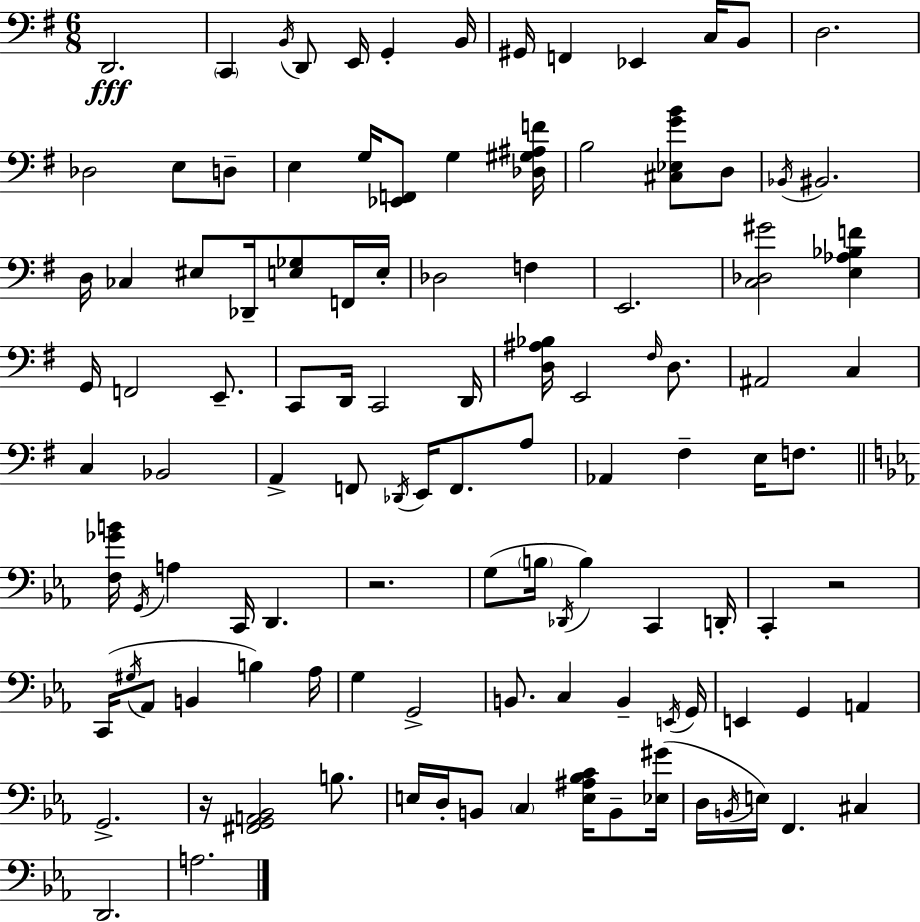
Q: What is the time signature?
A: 6/8